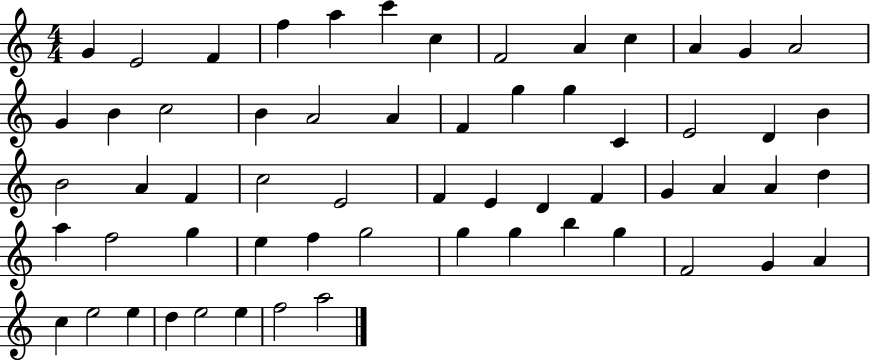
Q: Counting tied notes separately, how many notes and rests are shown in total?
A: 60